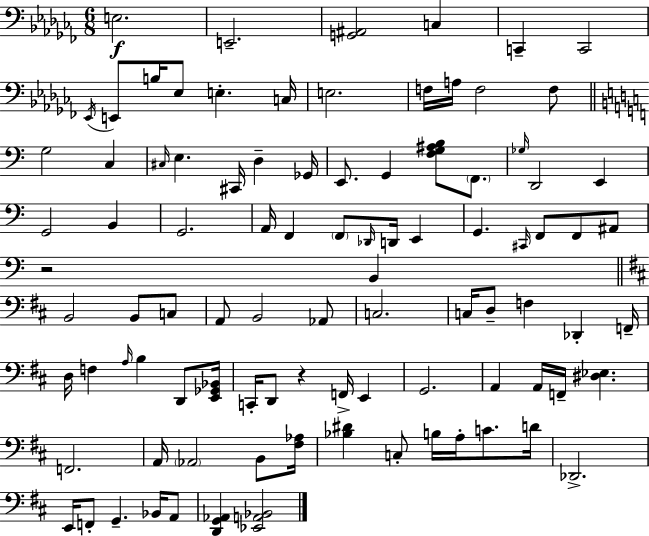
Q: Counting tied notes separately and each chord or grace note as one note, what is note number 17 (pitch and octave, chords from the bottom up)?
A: F3